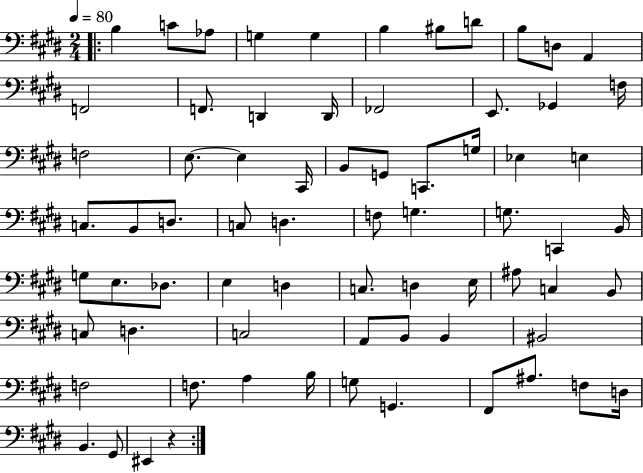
B3/q C4/e Ab3/e G3/q G3/q B3/q B#3/e D4/e B3/e D3/e A2/q F2/h F2/e. D2/q D2/s Fb2/h E2/e. Gb2/q F3/s F3/h E3/e. E3/q C#2/s B2/e G2/e C2/e. G3/s Eb3/q E3/q C3/e. B2/e D3/e. C3/e D3/q. F3/e G3/q. G3/e. C2/q B2/s G3/e E3/e. Db3/e. E3/q D3/q C3/e. D3/q E3/s A#3/e C3/q B2/e C3/e D3/q. C3/h A2/e B2/e B2/q B#2/h F3/h F3/e. A3/q B3/s G3/e G2/q. F#2/e A#3/e. F3/e D3/s B2/q. G#2/e E#2/q R/q